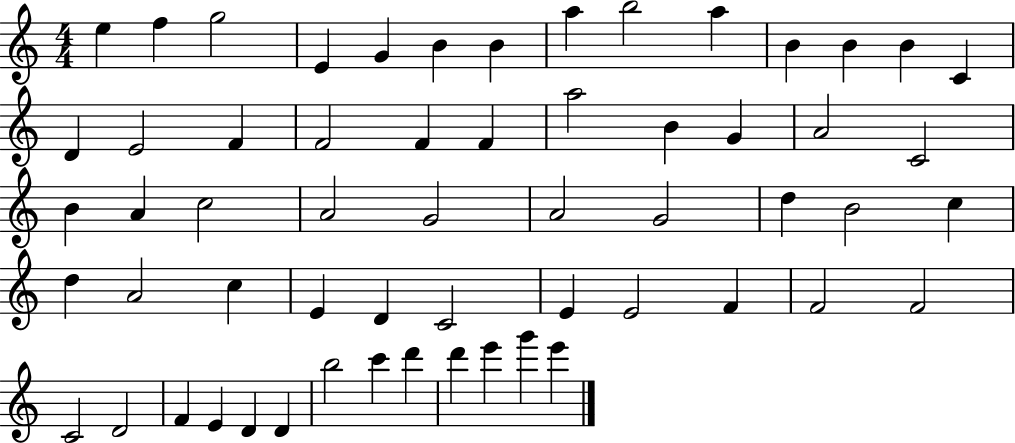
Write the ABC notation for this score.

X:1
T:
M:4/4
L:1/8
K:C
e2 f2 g4 | E2 G2 B2 B2 | a2 b4 a2 | B2 B2 B2 C2 |
D2 E4 F2 | F4 F2 F2 | a4 B2 G2 | A4 C4 |
B2 A2 c4 | A4 G4 | A4 G4 | d2 B4 c2 |
d2 A4 c2 | E2 D2 C4 | E2 E4 F2 | F4 F4 |
C4 D4 | F2 E2 D2 D2 | b4 c'2 d'2 | d'2 e'2 g'2 e'2 |]